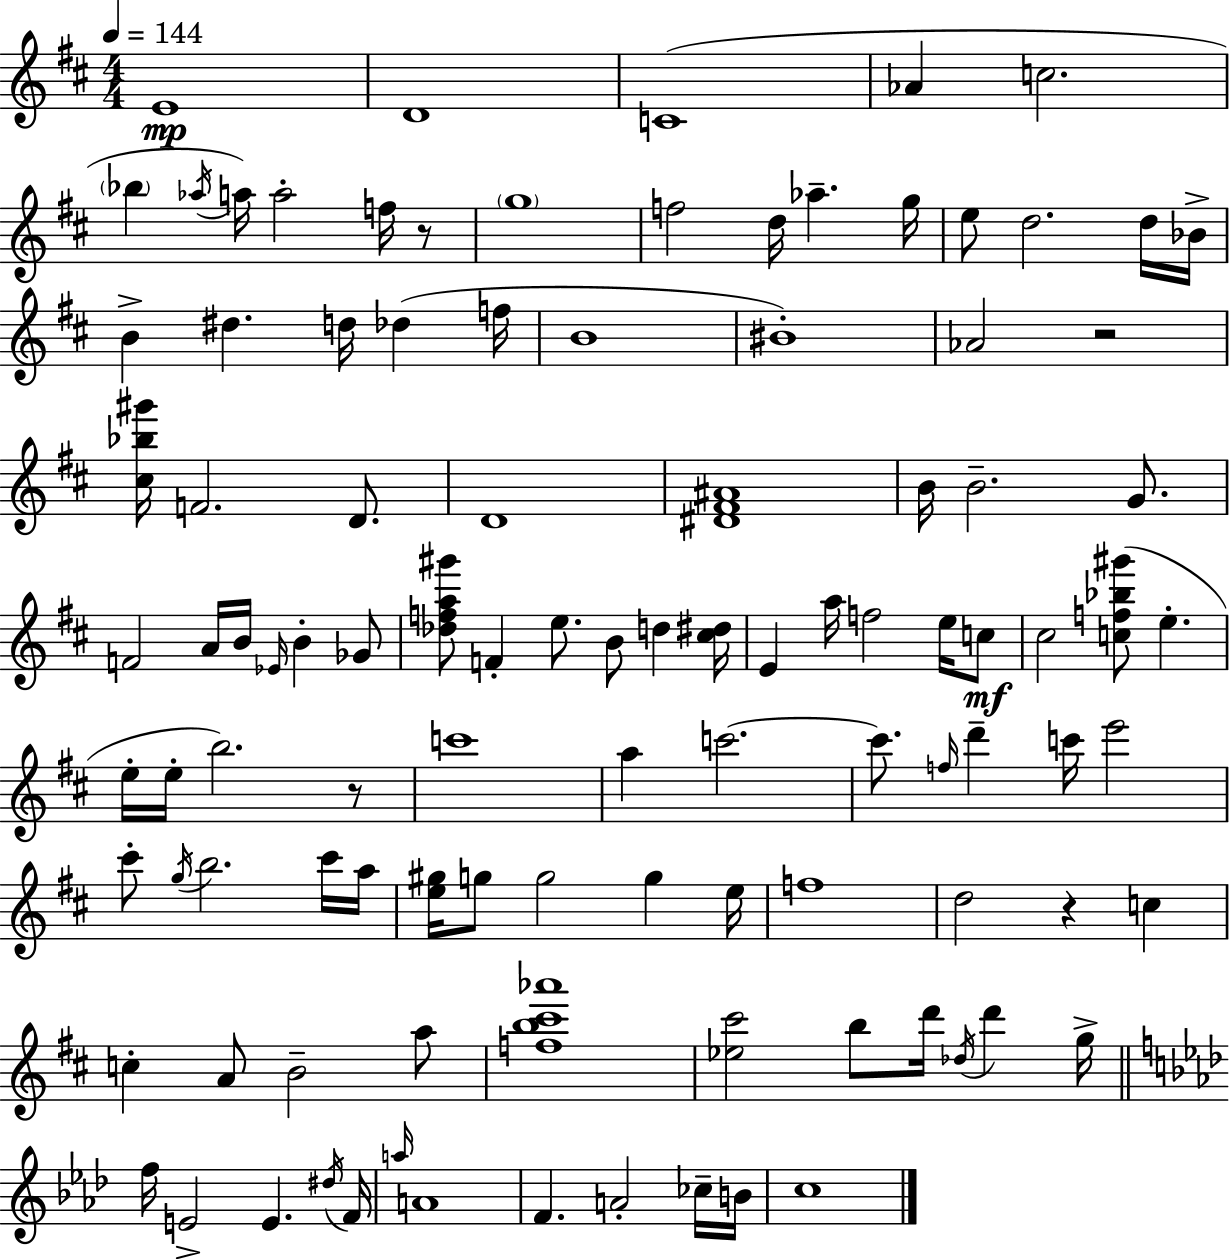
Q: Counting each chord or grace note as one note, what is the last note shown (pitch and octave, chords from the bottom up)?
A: C5